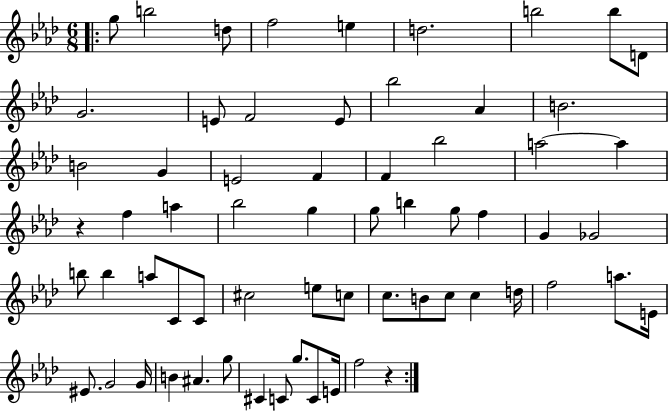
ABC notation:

X:1
T:
M:6/8
L:1/8
K:Ab
|: g =b4 =d | f4 =e2 | =d6 | =b4 =b =D |
G6 | =E F4 =E | b4 A2 | =B6 |
=B4 G2 | =E4 F2 | F2 b4 | =a4- =a2 |
z2 f2 =a2 | b4 g2 | g =b2 g f2 | G2 _G4 |
=b =b2 =a C C | ^c4 =e =c | c3/2 =B c c2 =d/2 | f4 =a3/2 =E/2 |
^E3/2 G4 G/2 | =B2 ^A3 g | ^C2 =C g3/2 =C =E/2 | f4 z2 :|